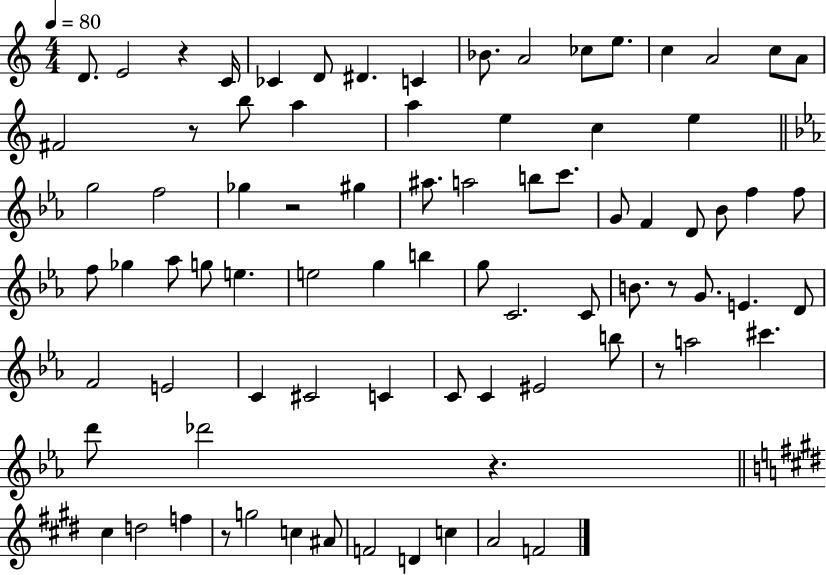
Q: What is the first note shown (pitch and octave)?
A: D4